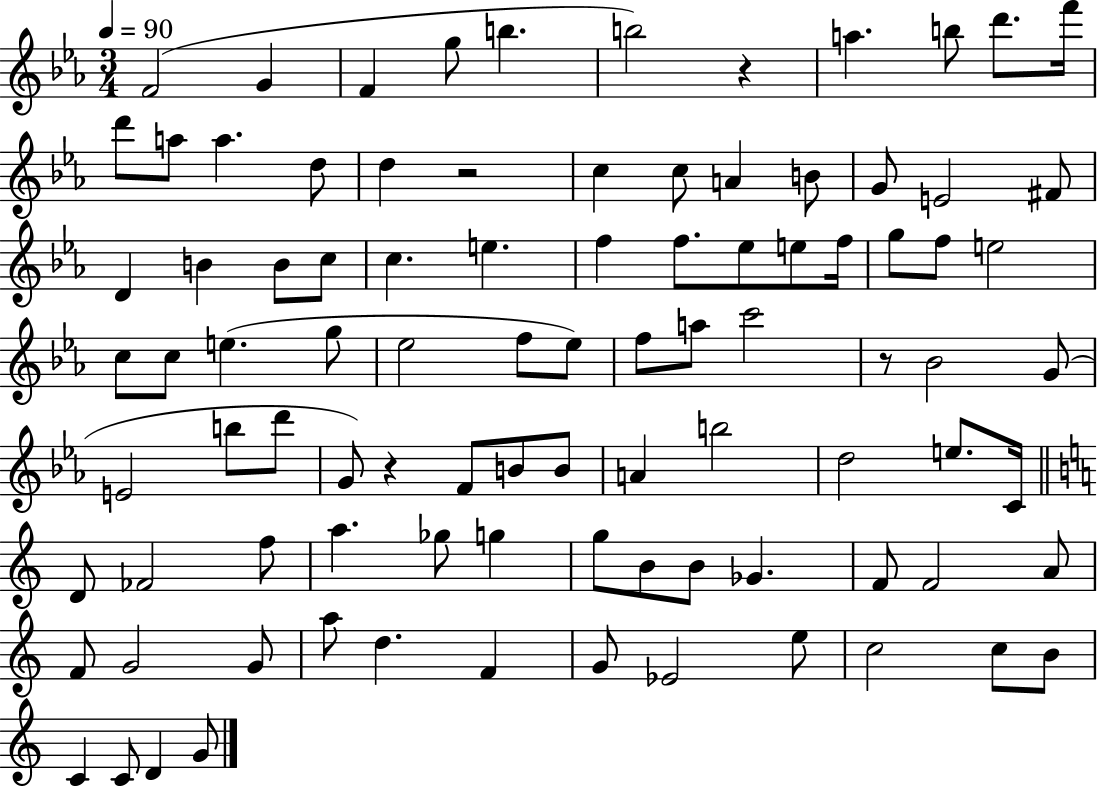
{
  \clef treble
  \numericTimeSignature
  \time 3/4
  \key ees \major
  \tempo 4 = 90
  f'2( g'4 | f'4 g''8 b''4. | b''2) r4 | a''4. b''8 d'''8. f'''16 | \break d'''8 a''8 a''4. d''8 | d''4 r2 | c''4 c''8 a'4 b'8 | g'8 e'2 fis'8 | \break d'4 b'4 b'8 c''8 | c''4. e''4. | f''4 f''8. ees''8 e''8 f''16 | g''8 f''8 e''2 | \break c''8 c''8 e''4.( g''8 | ees''2 f''8 ees''8) | f''8 a''8 c'''2 | r8 bes'2 g'8( | \break e'2 b''8 d'''8 | g'8) r4 f'8 b'8 b'8 | a'4 b''2 | d''2 e''8. c'16 | \break \bar "||" \break \key c \major d'8 fes'2 f''8 | a''4. ges''8 g''4 | g''8 b'8 b'8 ges'4. | f'8 f'2 a'8 | \break f'8 g'2 g'8 | a''8 d''4. f'4 | g'8 ees'2 e''8 | c''2 c''8 b'8 | \break c'4 c'8 d'4 g'8 | \bar "|."
}